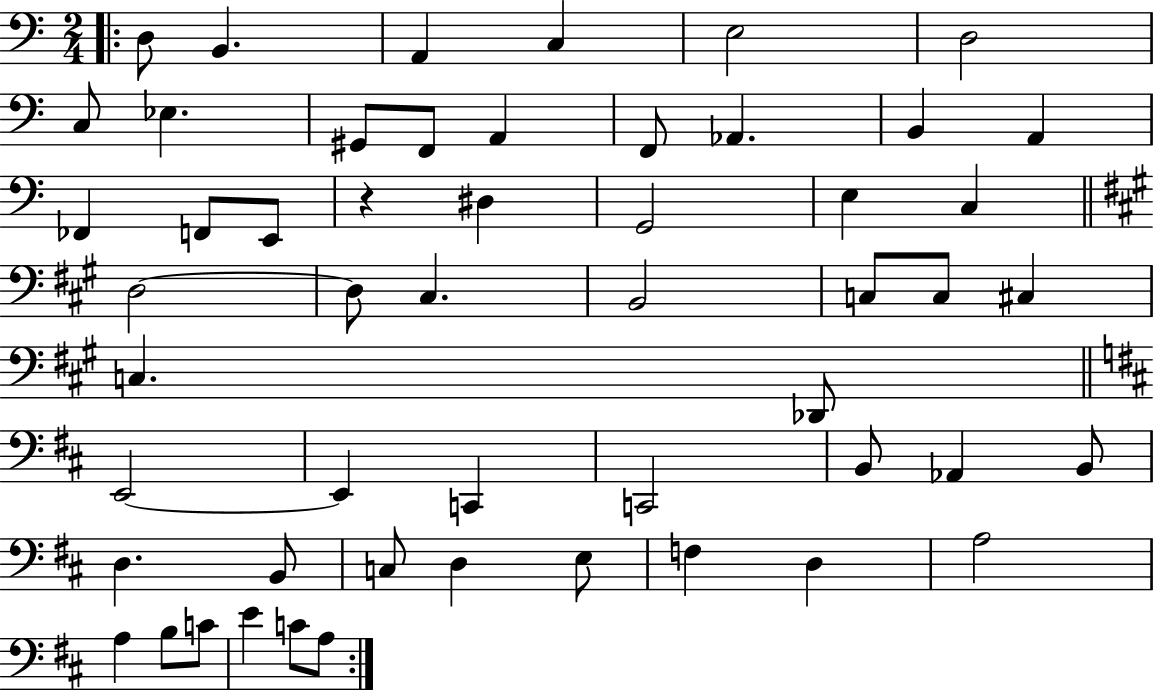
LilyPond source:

{
  \clef bass
  \numericTimeSignature
  \time 2/4
  \key c \major
  \repeat volta 2 { \bar ".|:" d8 b,4. | a,4 c4 | e2 | d2 | \break c8 ees4. | gis,8 f,8 a,4 | f,8 aes,4. | b,4 a,4 | \break fes,4 f,8 e,8 | r4 dis4 | g,2 | e4 c4 | \break \bar "||" \break \key a \major d2~ | d8 cis4. | b,2 | c8 c8 cis4 | \break c4. des,8 | \bar "||" \break \key d \major e,2~ | e,4 c,4 | c,2 | b,8 aes,4 b,8 | \break d4. b,8 | c8 d4 e8 | f4 d4 | a2 | \break a4 b8 c'8 | e'4 c'8 a8 | }
}